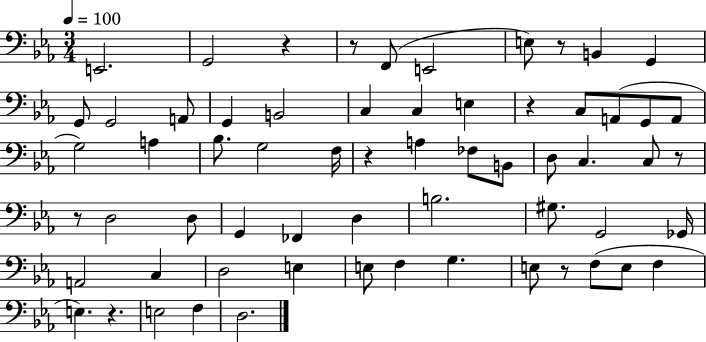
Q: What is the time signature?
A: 3/4